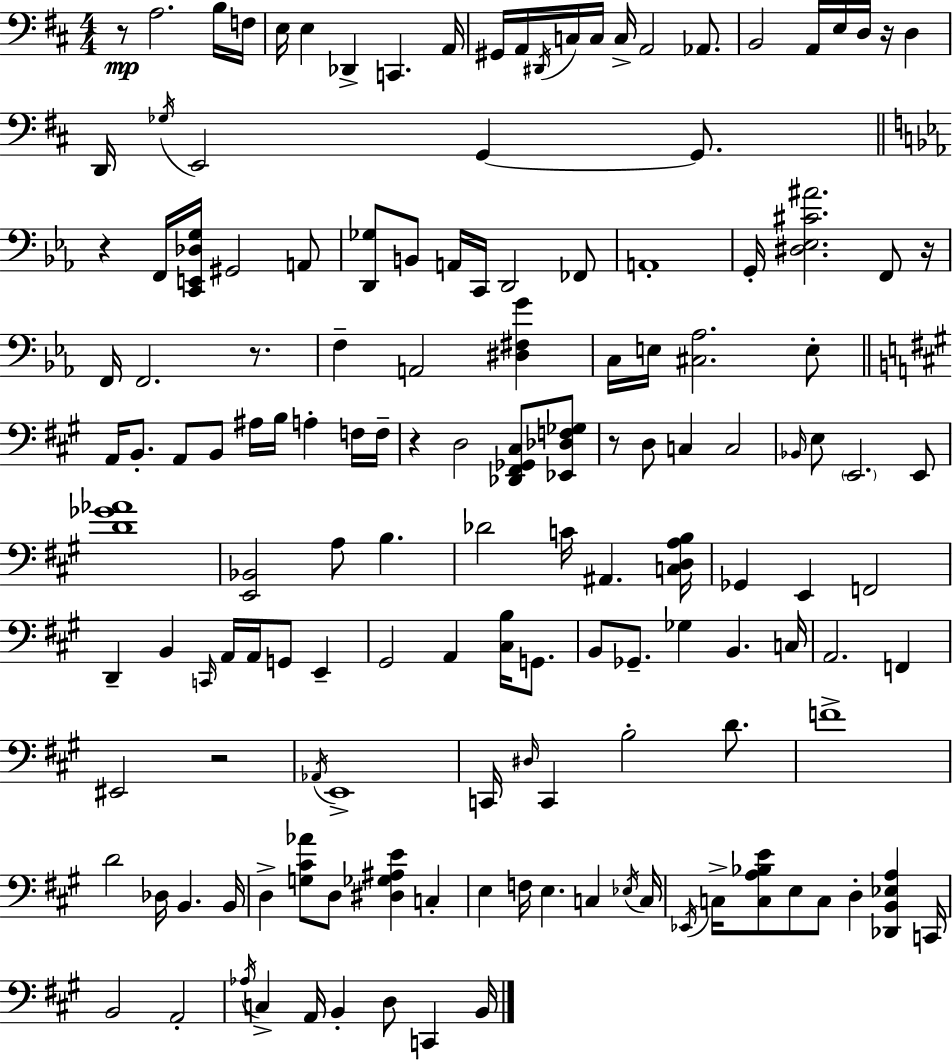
R/e A3/h. B3/s F3/s E3/s E3/q Db2/q C2/q. A2/s G#2/s A2/s {D#2/s} C3/s C3/s C3/s A2/h Ab2/e. B2/h A2/s E3/s D3/s R/s D3/q D2/s {Gb3/s} E2/h G2/q G2/e. R/q F2/s [C2,E2,Db3,G3]/s G#2/h A2/e [D2,Gb3]/e B2/e A2/s C2/s D2/h Fb2/e A2/w G2/s [D#3,Eb3,C#4,A#4]/h. F2/e R/s F2/s F2/h. R/e. F3/q A2/h [D#3,F#3,G4]/q C3/s E3/s [C#3,Ab3]/h. E3/e A2/s B2/e. A2/e B2/e A#3/s B3/s A3/q F3/s F3/s R/q D3/h [Db2,F#2,Gb2,C#3]/e [Eb2,Db3,F3,Gb3]/e R/e D3/e C3/q C3/h {Bb2/s} E3/e E2/h. E2/e [D4,Gb4,Ab4]/w [E2,Bb2]/h A3/e B3/q. Db4/h C4/s A#2/q. [C3,D3,A3,B3]/s Gb2/q E2/q F2/h D2/q B2/q {C2/s} A2/s A2/s G2/e E2/q G#2/h A2/q [C#3,B3]/s G2/e. B2/e Gb2/e. Gb3/q B2/q. C3/s A2/h. F2/q E#2/h R/h {Ab2/s} E2/w C2/s {D#3/s} C2/q B3/h D4/e. F4/w D4/h Db3/s B2/q. B2/s D3/q [G3,C#4,Ab4]/e D3/e [D#3,Gb3,A#3,E4]/q C3/q E3/q F3/s E3/q. C3/q {Eb3/s} C3/s {Eb2/s} C3/s [C3,A3,Bb3,E4]/e E3/e C3/e D3/q [Db2,B2,Eb3,A3]/q C2/s B2/h A2/h {Ab3/s} C3/q A2/s B2/q D3/e C2/q B2/s